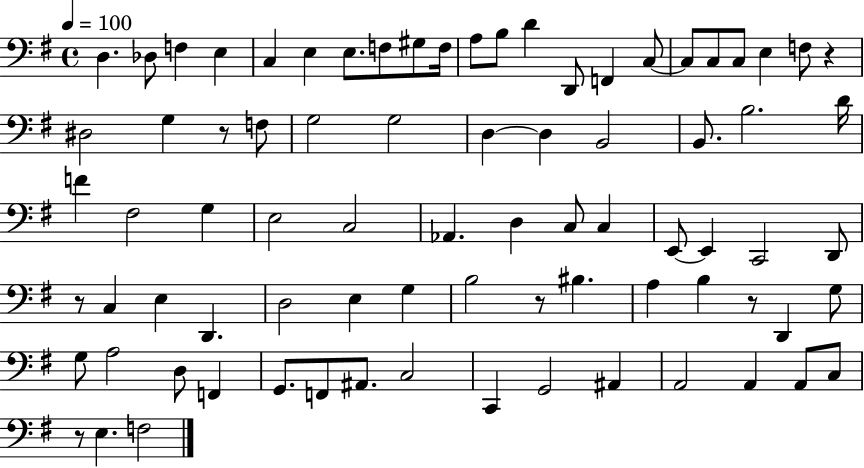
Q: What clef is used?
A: bass